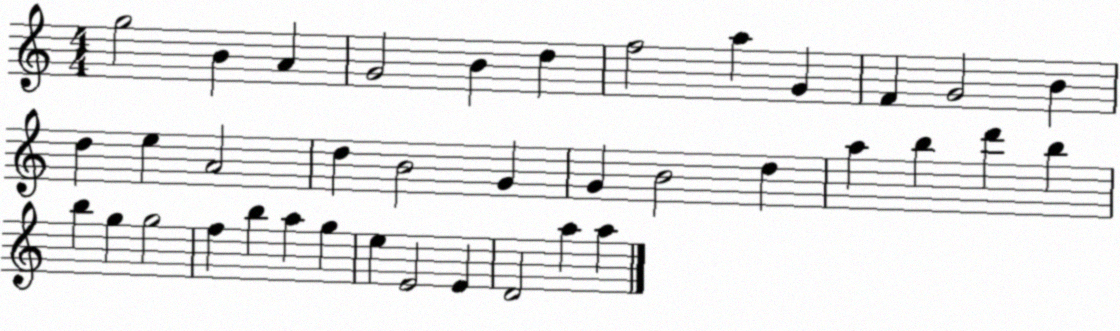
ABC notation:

X:1
T:
M:4/4
L:1/8
K:C
g4 B2 A2 | G4 B2 d2 | f4 a2 G2 | F2 G4 B2 |
d2 e2 A4 | d2 B4 G2 | G2 B4 d2 | a2 b2 d'2 b2 |
b2 g2 g4 | f2 b2 a2 g2 | e2 E4 E2 | D4 a2 a2 |]